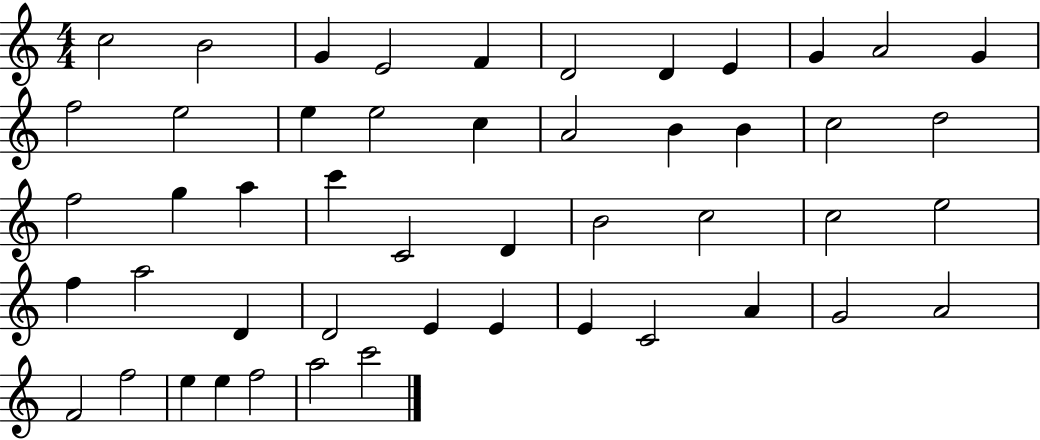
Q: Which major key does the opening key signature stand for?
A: C major